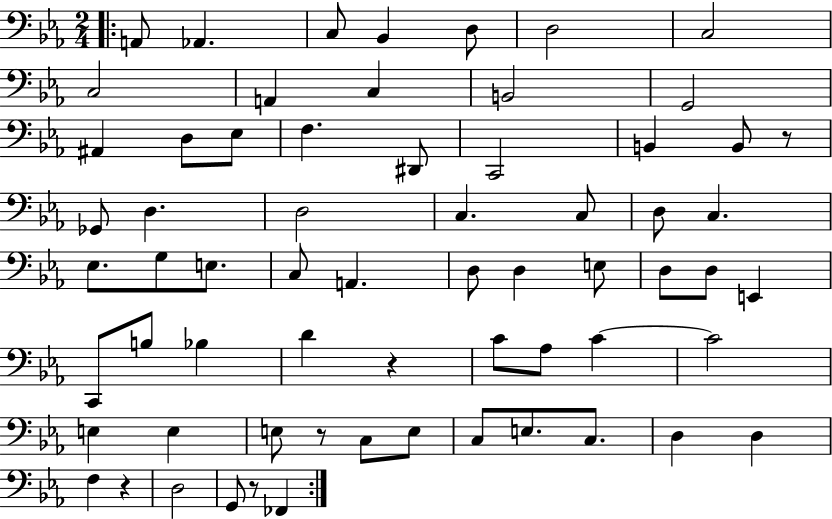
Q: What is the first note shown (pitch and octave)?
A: A2